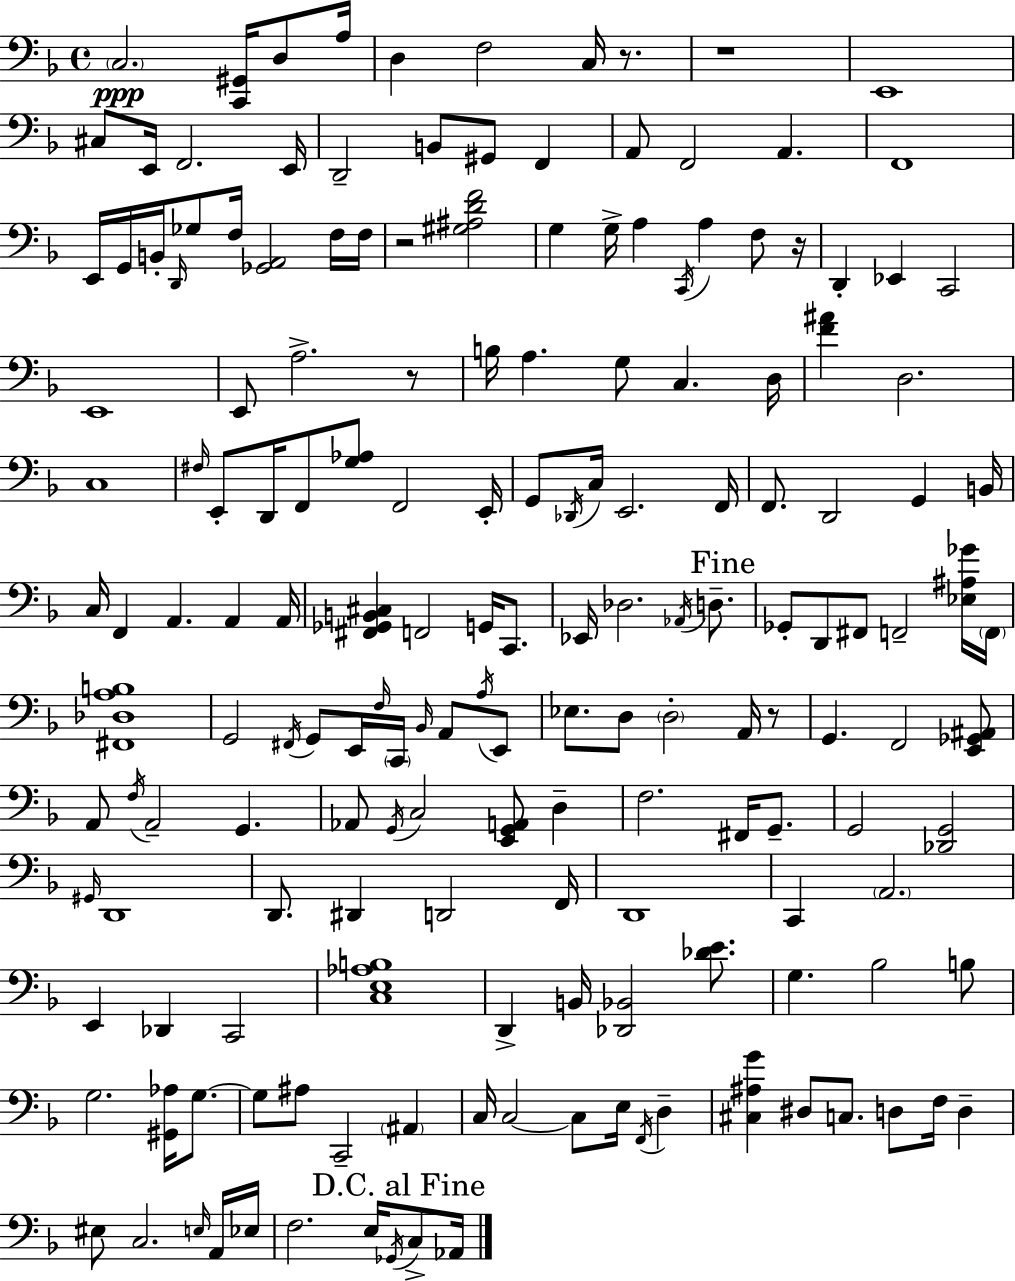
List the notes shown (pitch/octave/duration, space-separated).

C3/h. [C2,G#2]/s D3/e A3/s D3/q F3/h C3/s R/e. R/w E2/w C#3/e E2/s F2/h. E2/s D2/h B2/e G#2/e F2/q A2/e F2/h A2/q. F2/w E2/s G2/s B2/s {D2/s} Gb3/e F3/s [Gb2,A2]/h F3/s F3/s R/h [G#3,A#3,D4,F4]/h G3/q G3/s A3/q {C2/s} A3/q F3/e R/s D2/q Eb2/q C2/h E2/w E2/e A3/h. R/e B3/s A3/q. G3/e C3/q. D3/s [F4,A#4]/q D3/h. C3/w {F#3/s} E2/e D2/s F2/e [G3,Ab3]/e F2/h E2/s G2/e {Db2/s} C3/s E2/h. F2/s F2/e. D2/h G2/q B2/s C3/s F2/q A2/q. A2/q A2/s [F#2,Gb2,B2,C#3]/q F2/h G2/s C2/e. Eb2/s Db3/h. {Ab2/s} D3/e. Gb2/e D2/e F#2/e F2/h [Eb3,A#3,Gb4]/s F2/s [F#2,Db3,A3,B3]/w G2/h {F#2/s} G2/e E2/s {F3/s} C2/s {Bb2/s} A2/e {A3/s} E2/e Eb3/e. D3/e D3/h A2/s R/e G2/q. F2/h [E2,Gb2,A#2]/e A2/e {F3/s} A2/h G2/q. Ab2/e {G2/s} C3/h [E2,G2,A2]/e D3/q F3/h. F#2/s G2/e. G2/h [Db2,G2]/h {G#2/s} D2/w D2/e. D#2/q D2/h F2/s D2/w C2/q A2/h. E2/q Db2/q C2/h [C3,E3,Ab3,B3]/w D2/q B2/s [Db2,Bb2]/h [Db4,E4]/e. G3/q. Bb3/h B3/e G3/h. [G#2,Ab3]/s G3/e. G3/e A#3/e C2/h A#2/q C3/s C3/h C3/e E3/s {F2/s} D3/q [C#3,A#3,G4]/q D#3/e C3/e. D3/e F3/s D3/q E#3/e C3/h. {E3/s} A2/s Eb3/s F3/h. E3/s {Gb2/s} C3/e Ab2/s